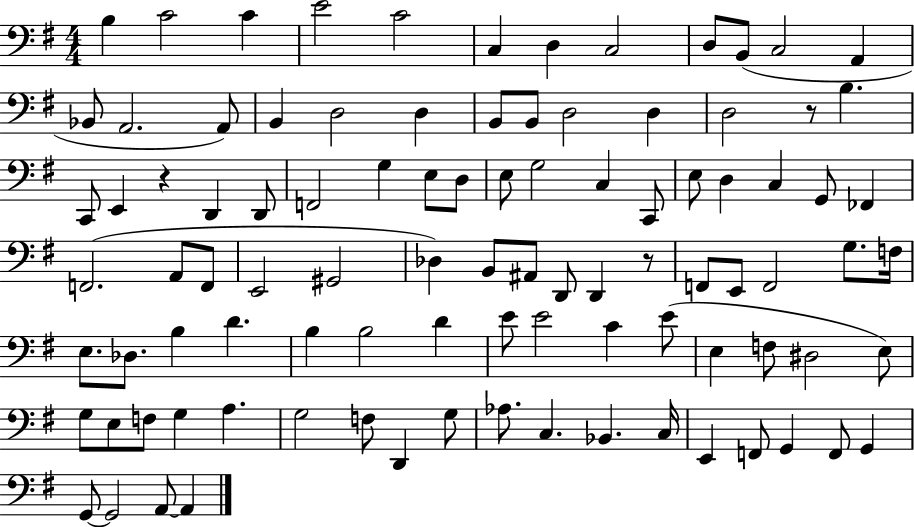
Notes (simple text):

B3/q C4/h C4/q E4/h C4/h C3/q D3/q C3/h D3/e B2/e C3/h A2/q Bb2/e A2/h. A2/e B2/q D3/h D3/q B2/e B2/e D3/h D3/q D3/h R/e B3/q. C2/e E2/q R/q D2/q D2/e F2/h G3/q E3/e D3/e E3/e G3/h C3/q C2/e E3/e D3/q C3/q G2/e Fb2/q F2/h. A2/e F2/e E2/h G#2/h Db3/q B2/e A#2/e D2/e D2/q R/e F2/e E2/e F2/h G3/e. F3/s E3/e. Db3/e. B3/q D4/q. B3/q B3/h D4/q E4/e E4/h C4/q E4/e E3/q F3/e D#3/h E3/e G3/e E3/e F3/e G3/q A3/q. G3/h F3/e D2/q G3/e Ab3/e. C3/q. Bb2/q. C3/s E2/q F2/e G2/q F2/e G2/q G2/e G2/h A2/e A2/q